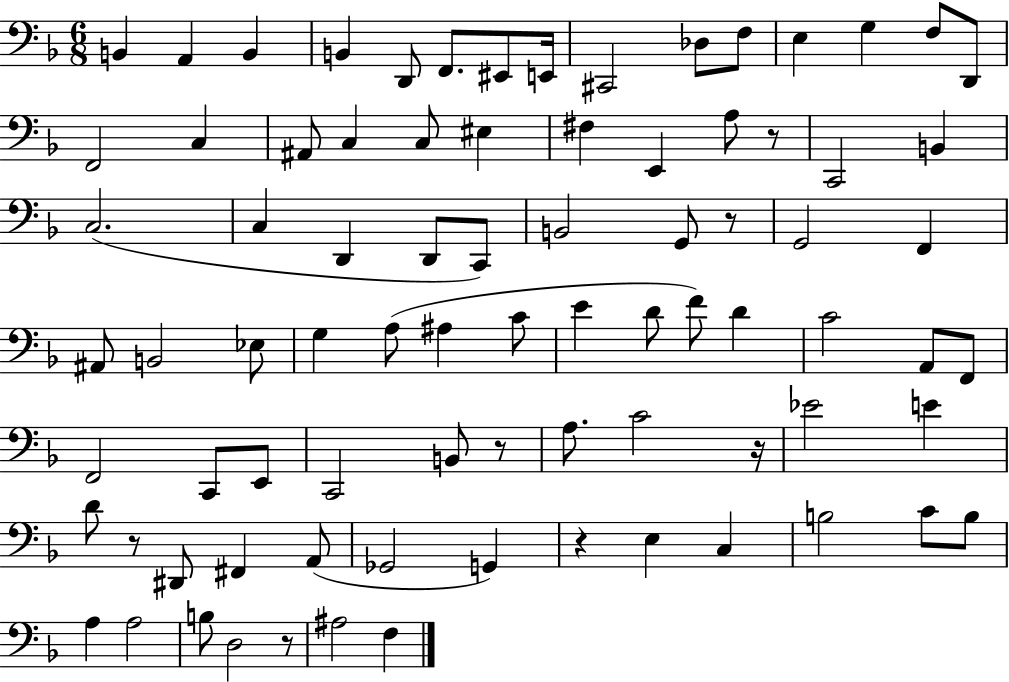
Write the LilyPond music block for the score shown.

{
  \clef bass
  \numericTimeSignature
  \time 6/8
  \key f \major
  b,4 a,4 b,4 | b,4 d,8 f,8. eis,8 e,16 | cis,2 des8 f8 | e4 g4 f8 d,8 | \break f,2 c4 | ais,8 c4 c8 eis4 | fis4 e,4 a8 r8 | c,2 b,4 | \break c2.( | c4 d,4 d,8 c,8) | b,2 g,8 r8 | g,2 f,4 | \break ais,8 b,2 ees8 | g4 a8( ais4 c'8 | e'4 d'8 f'8) d'4 | c'2 a,8 f,8 | \break f,2 c,8 e,8 | c,2 b,8 r8 | a8. c'2 r16 | ees'2 e'4 | \break d'8 r8 dis,8 fis,4 a,8( | ges,2 g,4) | r4 e4 c4 | b2 c'8 b8 | \break a4 a2 | b8 d2 r8 | ais2 f4 | \bar "|."
}